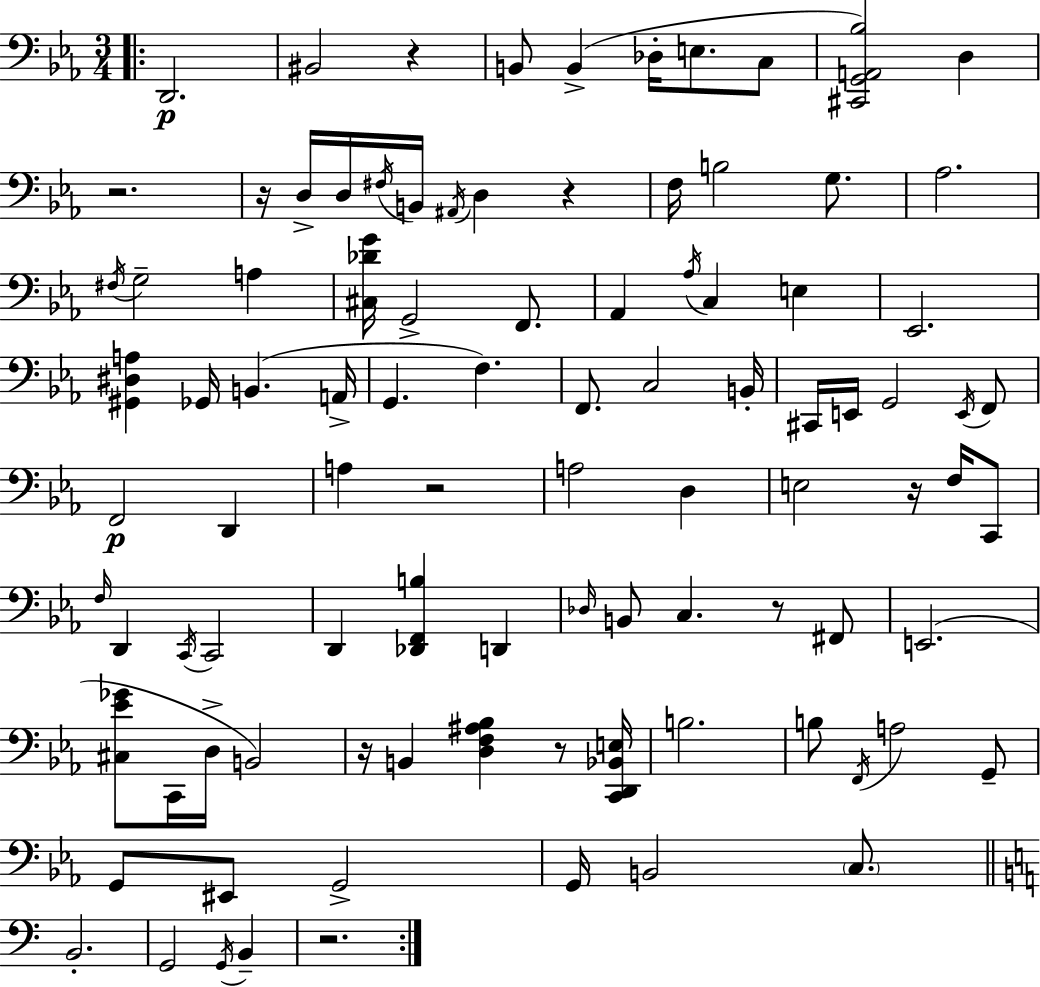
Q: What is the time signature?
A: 3/4